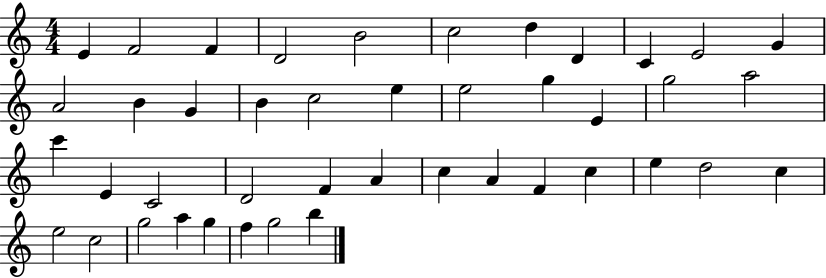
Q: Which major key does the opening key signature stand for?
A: C major